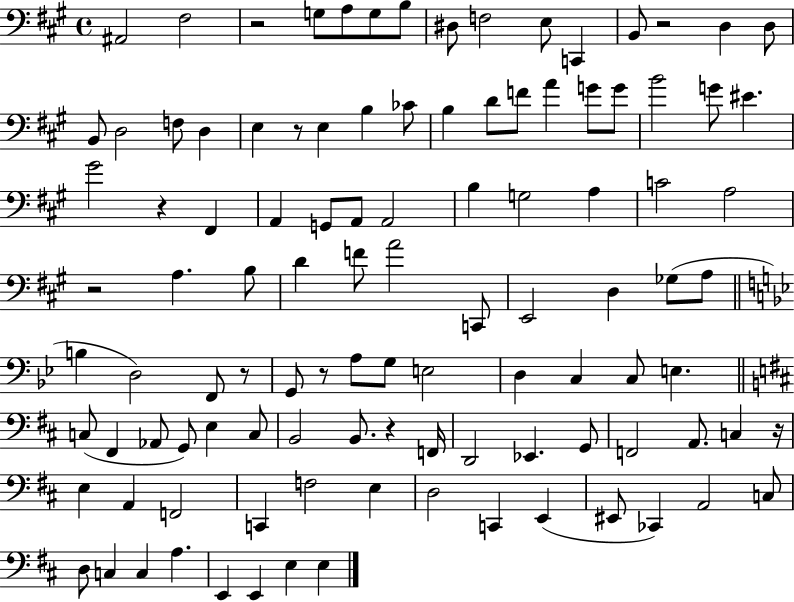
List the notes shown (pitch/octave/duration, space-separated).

A#2/h F#3/h R/h G3/e A3/e G3/e B3/e D#3/e F3/h E3/e C2/q B2/e R/h D3/q D3/e B2/e D3/h F3/e D3/q E3/q R/e E3/q B3/q Cb4/e B3/q D4/e F4/e A4/q G4/e G4/e B4/h G4/e E#4/q. G#4/h R/q F#2/q A2/q G2/e A2/e A2/h B3/q G3/h A3/q C4/h A3/h R/h A3/q. B3/e D4/q F4/e A4/h C2/e E2/h D3/q Gb3/e A3/e B3/q D3/h F2/e R/e G2/e R/e A3/e G3/e E3/h D3/q C3/q C3/e E3/q. C3/e F#2/q Ab2/e G2/e E3/q C3/e B2/h B2/e. R/q F2/s D2/h Eb2/q. G2/e F2/h A2/e. C3/q R/s E3/q A2/q F2/h C2/q F3/h E3/q D3/h C2/q E2/q E#2/e Cb2/q A2/h C3/e D3/e C3/q C3/q A3/q. E2/q E2/q E3/q E3/q